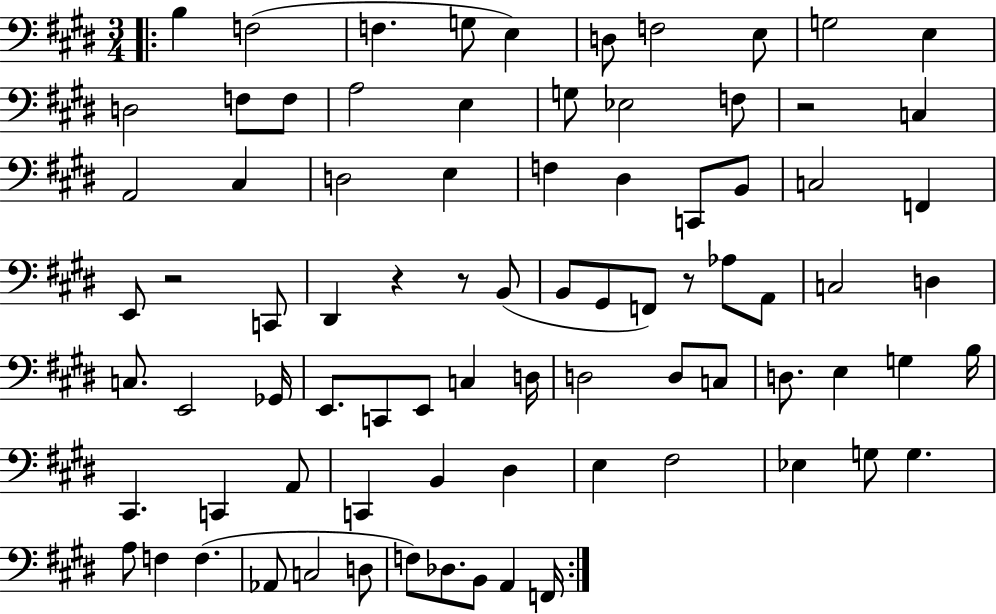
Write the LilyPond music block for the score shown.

{
  \clef bass
  \numericTimeSignature
  \time 3/4
  \key e \major
  \repeat volta 2 { \bar ".|:" b4 f2( | f4. g8 e4) | d8 f2 e8 | g2 e4 | \break d2 f8 f8 | a2 e4 | g8 ees2 f8 | r2 c4 | \break a,2 cis4 | d2 e4 | f4 dis4 c,8 b,8 | c2 f,4 | \break e,8 r2 c,8 | dis,4 r4 r8 b,8( | b,8 gis,8 f,8) r8 aes8 a,8 | c2 d4 | \break c8. e,2 ges,16 | e,8. c,8 e,8 c4 d16 | d2 d8 c8 | d8. e4 g4 b16 | \break cis,4. c,4 a,8 | c,4 b,4 dis4 | e4 fis2 | ees4 g8 g4. | \break a8 f4 f4.( | aes,8 c2 d8 | f8) des8. b,8 a,4 f,16 | }
}